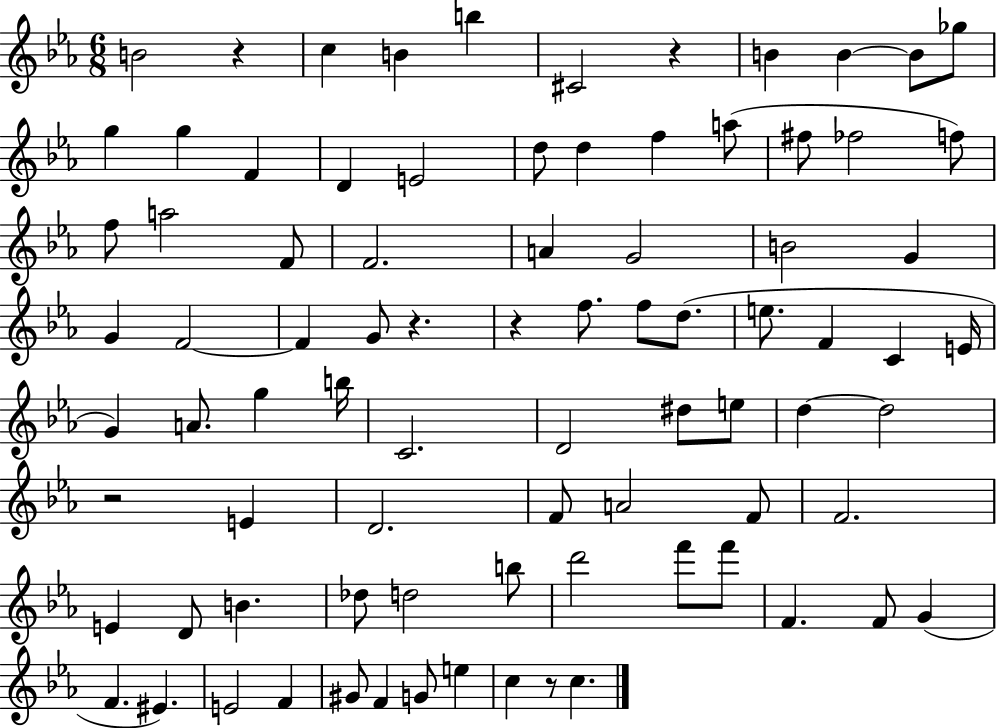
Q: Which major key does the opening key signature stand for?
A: Eb major